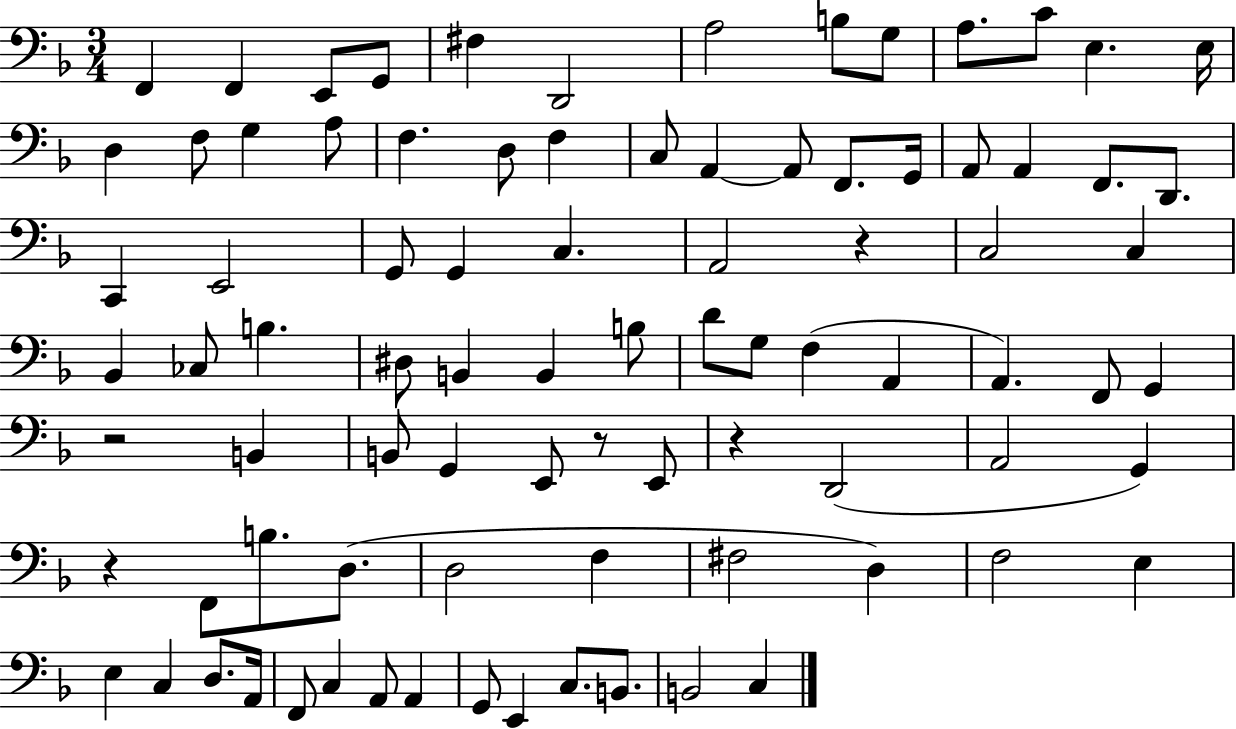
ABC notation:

X:1
T:
M:3/4
L:1/8
K:F clef=bass
F,,2 F,,2 E,, G,, | ^F,2 D,,4 | A,4 =B, G, | A,3/2 C E,3 E,/2 |
D,2 F, G,2 A, | F,3 D, F,2 | C, A,,2- A,, F,,3/2 G,,/2 | A,, A,,2 F,,3/2 D,,3/2 |
C,,2 E,,4 | G,, G,,2 C,3 | A,,4 z2 | C,4 C,2 |
B,,2 _C, =B,3 | ^D, =B,,2 =B,,2 =B, | D G, (F,2 A,,2 | A,,3) F,, G,,2 |
z4 =B,,2 | =B,, G,,2 E,, z E,, | z2 (D,,4 | A,,4 G,,2) |
z2 F,, =B,3/2 (D,3/2 | D,4 F,2 | ^F,4 D,2) | F,4 E,2 |
E,2 C,2 D,3/2 A,,/2 | F,, C,2 A,, A,,2 | G,, E,,2 C,3/2 =B,,3/2 | =B,,4 C,2 |]